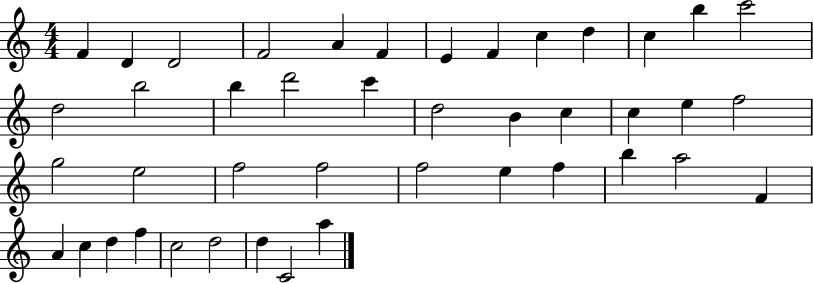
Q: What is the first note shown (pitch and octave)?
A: F4